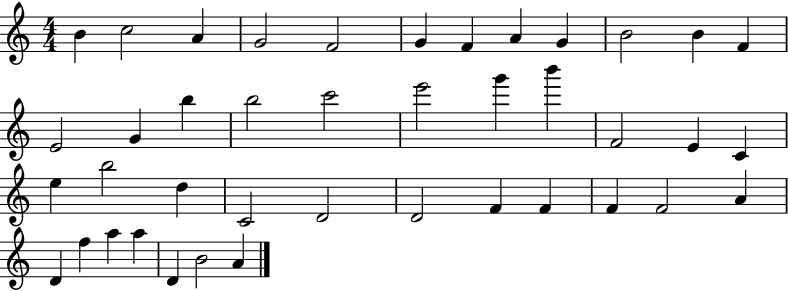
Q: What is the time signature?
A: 4/4